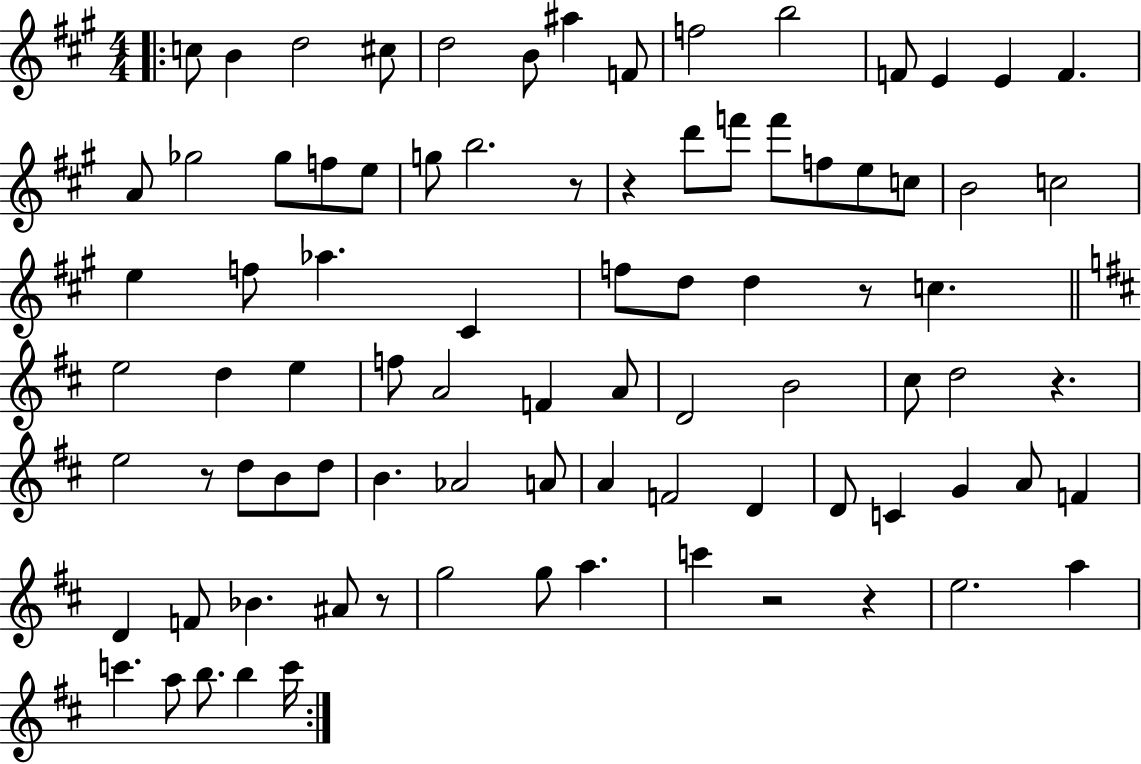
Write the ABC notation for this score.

X:1
T:
M:4/4
L:1/8
K:A
|: =c B2 d4 ^c | d4 B ^a2 =F | =f4 b4 | =F E2 E2 =F3 |
A _g4 _g =f e | =g b6 z | z2 d' =f' =f' =f e =c | B4 =c4 |
e2 =f _a3 C2 | =f d d2 z =c3 ||
K:Bm
e4 d2 e2 | =f A4 =F2 A | D4 B4 | c d4 z3 |
e4 z d B d | B3 _A4 =A | A2 =F4 D2 | D =C2 G2 A =F2 |
D2 =F _B3 ^A z | g4 g a3 | =c'2 z4 z2 | e6 a2 |
=c'3 a b3/2 b2 =c'/2 :|